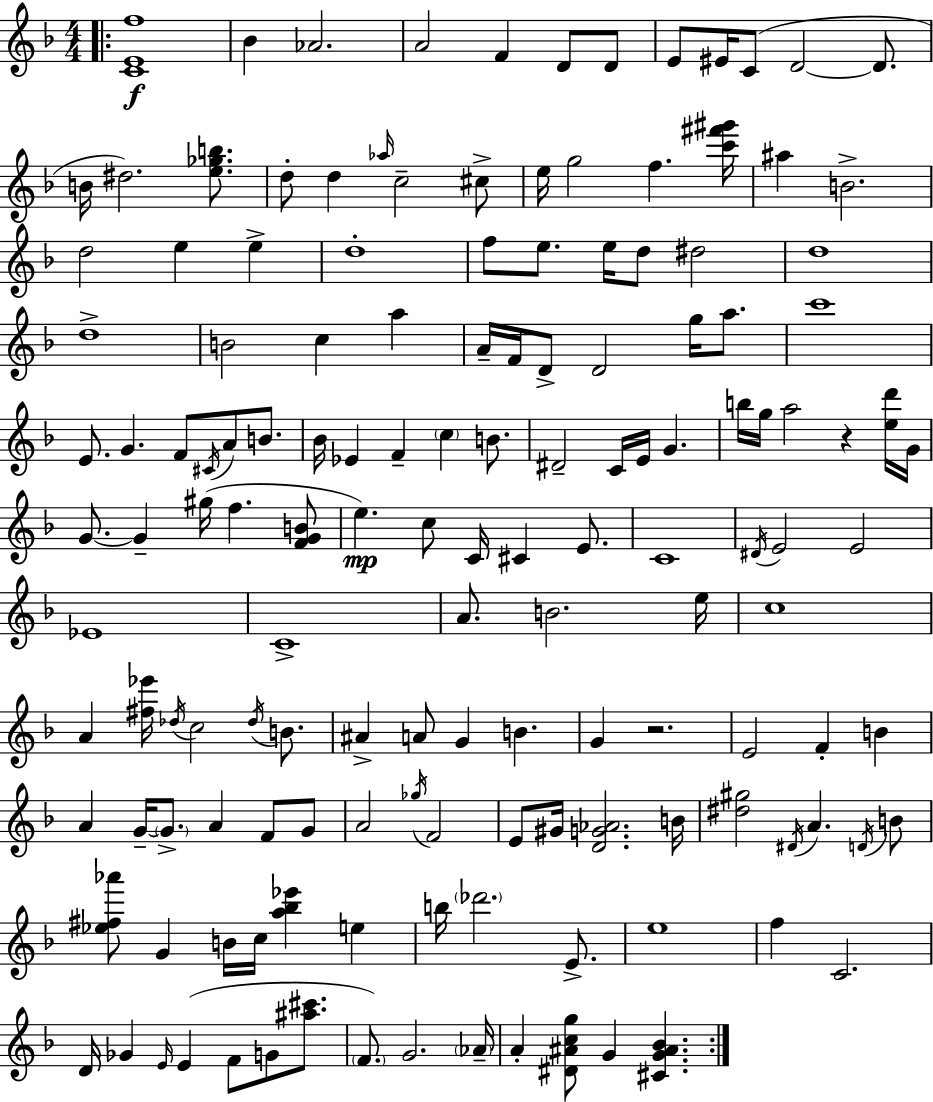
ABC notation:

X:1
T:
M:4/4
L:1/8
K:F
|: !f![CEf]8 | B2 _A6 | A4 F2 D D | E ^E/2 (C D4- D3/2 |
=B/2 ^d6) [e_g=b]3/2 | .d d2 {_a/2} !tenuto!c4 !accent!^c | e/2 g4 f3 [c'^f'^g']/2 | ^a2 !accent!=B6 |
d4 e2 !accent!e2 | .d8 | f e3/2 e/2 d ^d4 | d8 |
!accent!d8 | =B4 c2 a2 | !tenuto!A/2 F/2 !accent!D D4 g/2 a3/2 | c'8 |
E3/2 G3 F {/^C/2} A =B3/2 | B/2 _E2 !tenuto!F2 c2 =B3/2 | !tenuto!^D4 C/2 E/2 G3 | =b/2 g/2 a4 z2 [ed']/2 G/2 |
G3/2- !tenuto!G2 (^g/2 f3 [F=G=B] | !mp!e3) c C/2 ^C2 E3/2 | C8 | {/^D/2} E4 E4 |
_E8 | !accent!C8 | A3/2 =B6 e/2 | c8 |
A2 [^f_e']/2 {/_d/2} c4 {/_d/2} =B3/2 | !accent!^A2 =A G2 =B3 | G2 z6 | E4 .F2 =B2 |
A2 !tenuto!G/2- !accent!G3/2 A2 F G | A4 {/_g/2} F4 | E ^G/2 [D=G_A]6 =B/2 | [^d^g]4 {/^D/2} A3 {/=D/2} =B |
[_e^f_a'] G2 =B/2 c/2 [=a_b_e']2 =e2 | =b/2 _d'6 !accent!E3/2 | e8 | f2 C6 |
D/2 _G2 {E/2} (E2 F =G [^a^c']3/2 | F3/2) G6 !tenuto!_A/2 | .A2 [^D^Acg] G2 [^CG^AB]3 :|